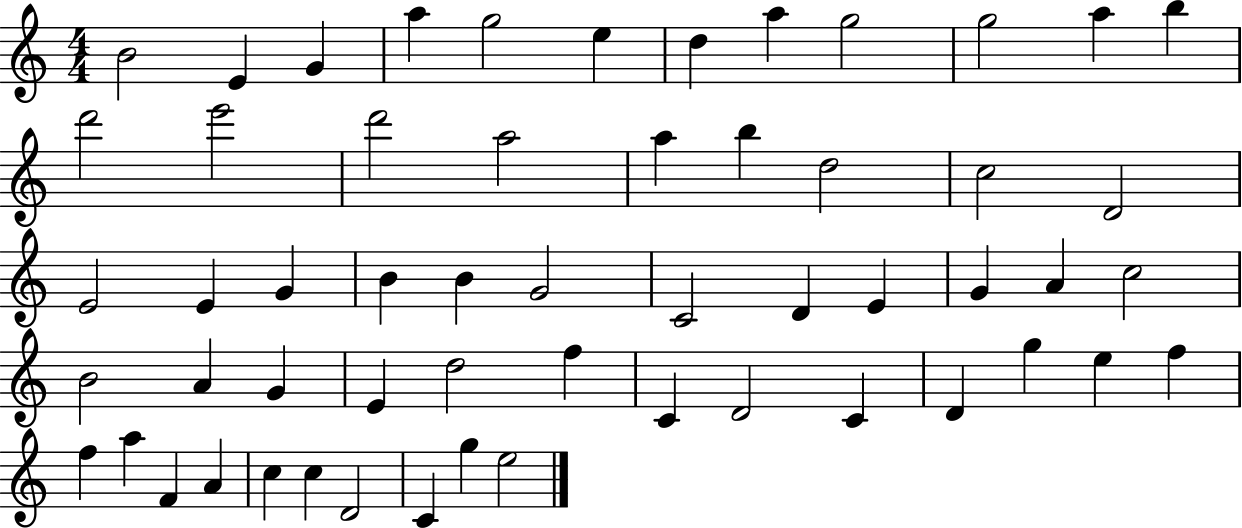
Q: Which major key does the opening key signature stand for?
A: C major